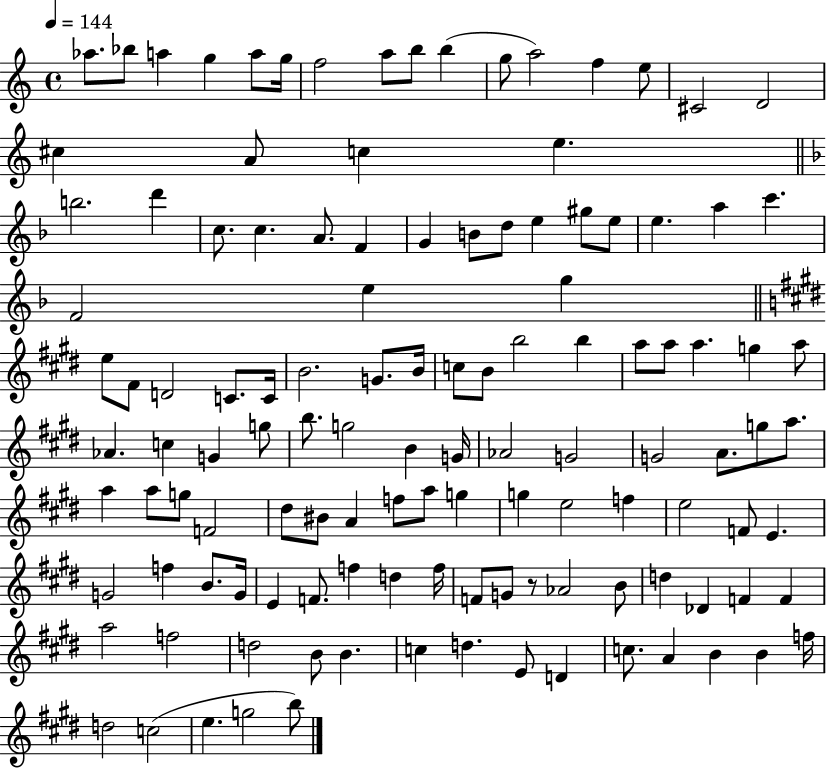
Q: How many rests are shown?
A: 1